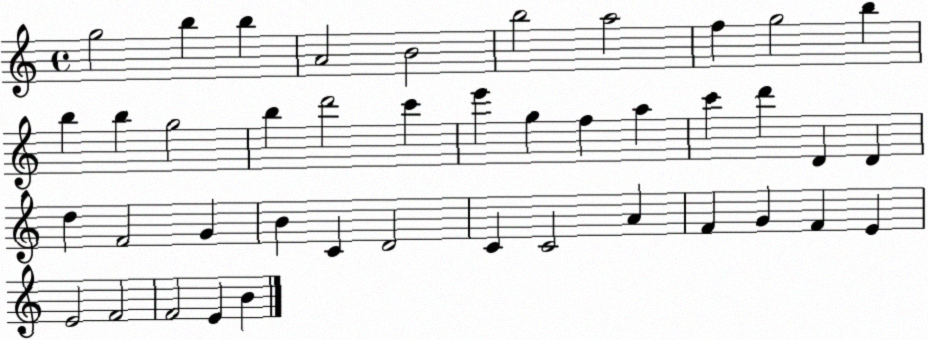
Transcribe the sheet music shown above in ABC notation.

X:1
T:
M:C
L:1/8
K:C
g4 b2 b2 | A4 B4 | b4 a4 | f2 g4 b2 |
b2 b2 g4 | b2 d'4 c'2 | e'2 g2 f2 a2 | c'2 d'2 D2 D2 |
d2 F4 G2 | B2 C2 D4 | C2 C4 A2 | F2 G2 F2 E2 |
E4 F4 | F4 E2 B2 |]